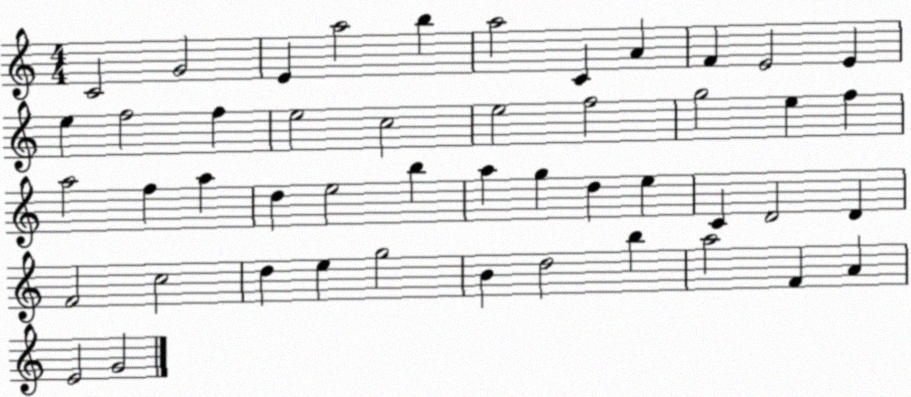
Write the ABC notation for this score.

X:1
T:
M:4/4
L:1/8
K:C
C4 G4 | E2 a4 b2 | a4 C2 A2 | F2 E4 E2 |
e2 f4 f2 | e4 c4 | e4 f4 | g4 e2 f2 |
a4 f2 a2 | d2 e4 b2 | a2 g2 d2 e2 | C2 D4 D2 |
F4 c4 | d2 e2 g4 | B2 d4 b2 | a4 F2 A2 |
E4 G4 |]